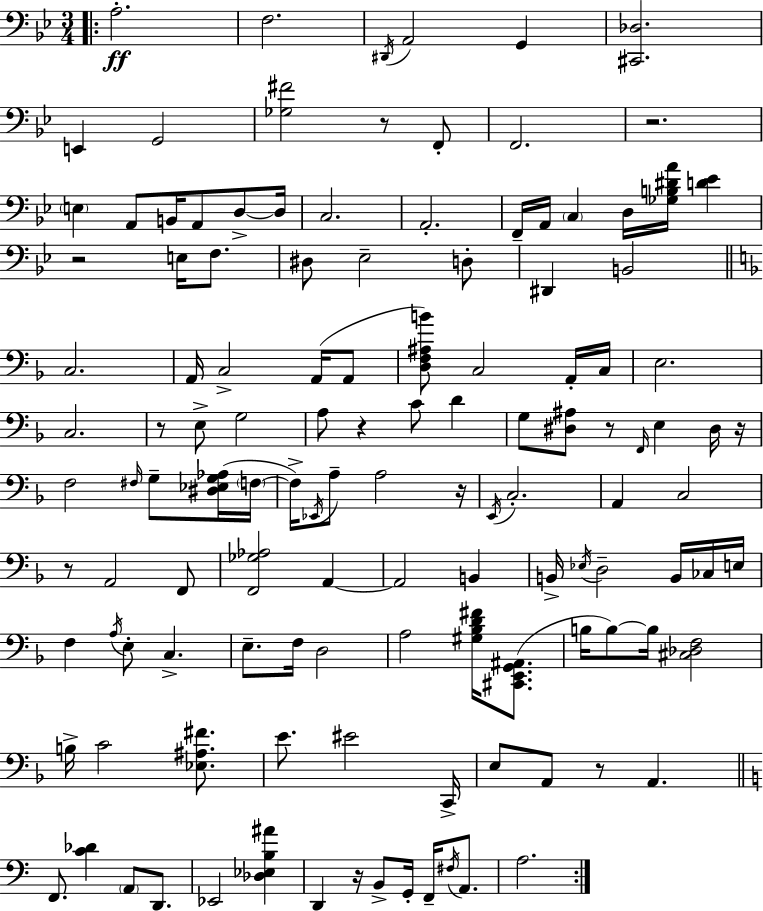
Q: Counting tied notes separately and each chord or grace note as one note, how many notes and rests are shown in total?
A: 125